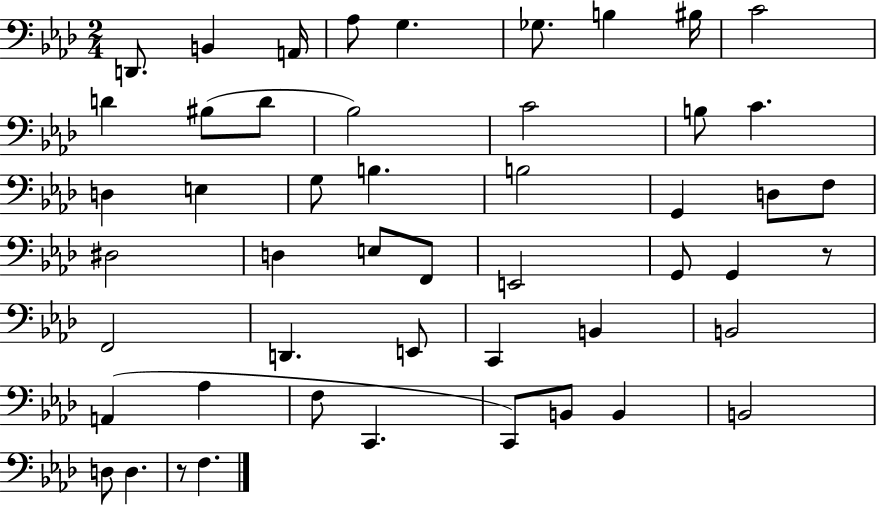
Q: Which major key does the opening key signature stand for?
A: Ab major